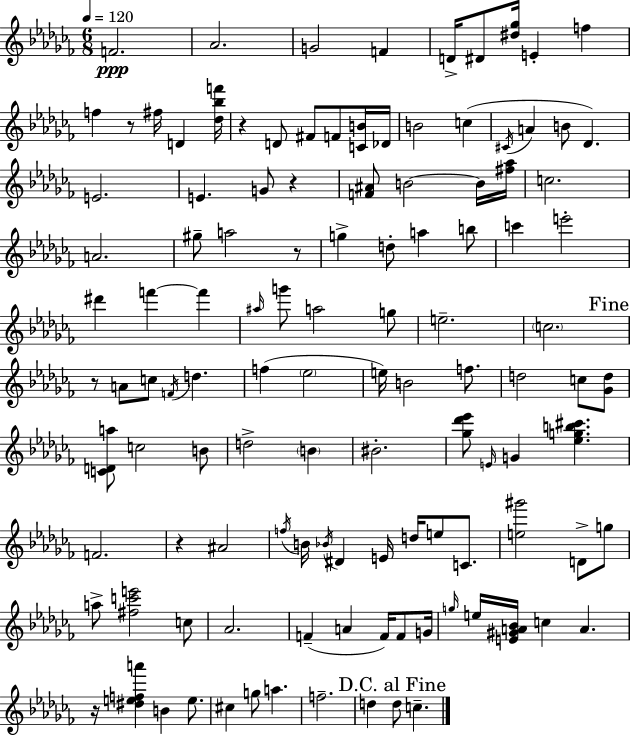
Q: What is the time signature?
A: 6/8